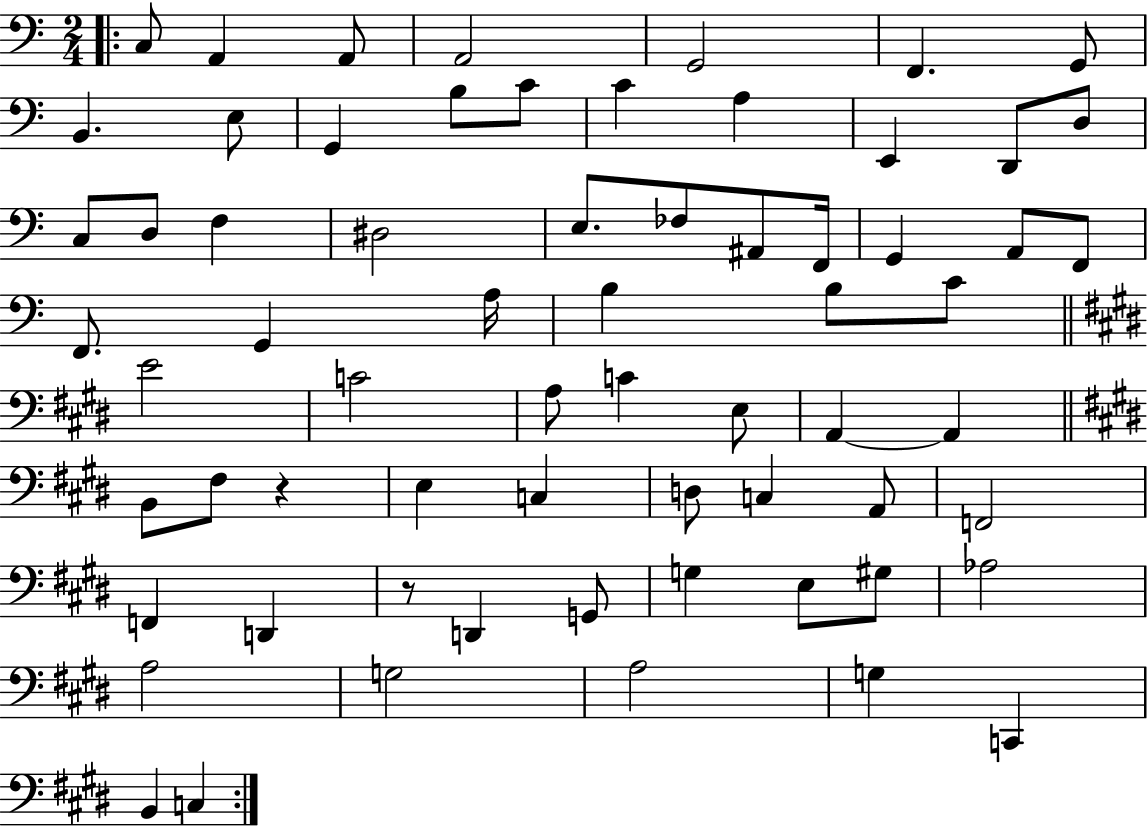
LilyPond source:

{
  \clef bass
  \numericTimeSignature
  \time 2/4
  \key c \major
  \repeat volta 2 { \bar ".|:" c8 a,4 a,8 | a,2 | g,2 | f,4. g,8 | \break b,4. e8 | g,4 b8 c'8 | c'4 a4 | e,4 d,8 d8 | \break c8 d8 f4 | dis2 | e8. fes8 ais,8 f,16 | g,4 a,8 f,8 | \break f,8. g,4 a16 | b4 b8 c'8 | \bar "||" \break \key e \major e'2 | c'2 | a8 c'4 e8 | a,4~ a,4 | \break \bar "||" \break \key e \major b,8 fis8 r4 | e4 c4 | d8 c4 a,8 | f,2 | \break f,4 d,4 | r8 d,4 g,8 | g4 e8 gis8 | aes2 | \break a2 | g2 | a2 | g4 c,4 | \break b,4 c4 | }
}